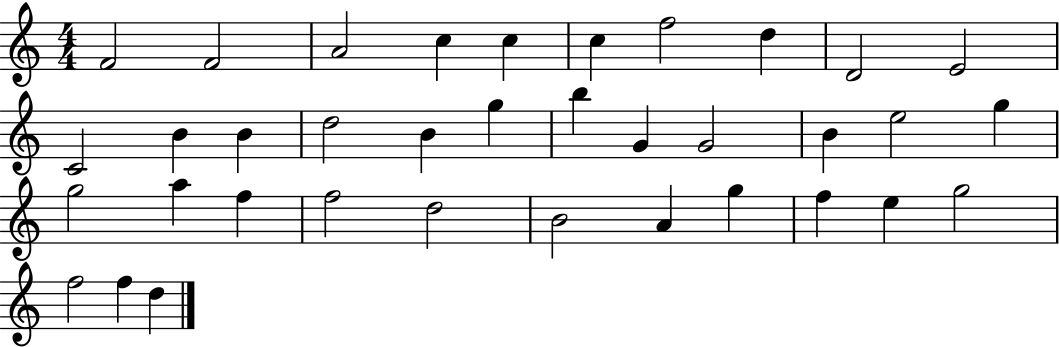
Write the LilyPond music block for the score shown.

{
  \clef treble
  \numericTimeSignature
  \time 4/4
  \key c \major
  f'2 f'2 | a'2 c''4 c''4 | c''4 f''2 d''4 | d'2 e'2 | \break c'2 b'4 b'4 | d''2 b'4 g''4 | b''4 g'4 g'2 | b'4 e''2 g''4 | \break g''2 a''4 f''4 | f''2 d''2 | b'2 a'4 g''4 | f''4 e''4 g''2 | \break f''2 f''4 d''4 | \bar "|."
}